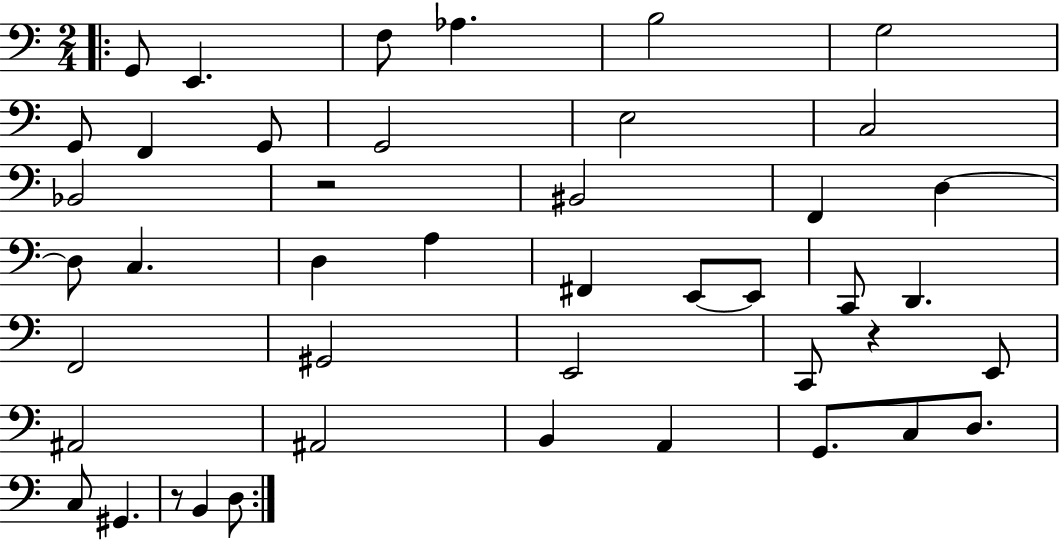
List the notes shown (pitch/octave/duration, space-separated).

G2/e E2/q. F3/e Ab3/q. B3/h G3/h G2/e F2/q G2/e G2/h E3/h C3/h Bb2/h R/h B#2/h F2/q D3/q D3/e C3/q. D3/q A3/q F#2/q E2/e E2/e C2/e D2/q. F2/h G#2/h E2/h C2/e R/q E2/e A#2/h A#2/h B2/q A2/q G2/e. C3/e D3/e. C3/e G#2/q. R/e B2/q D3/e